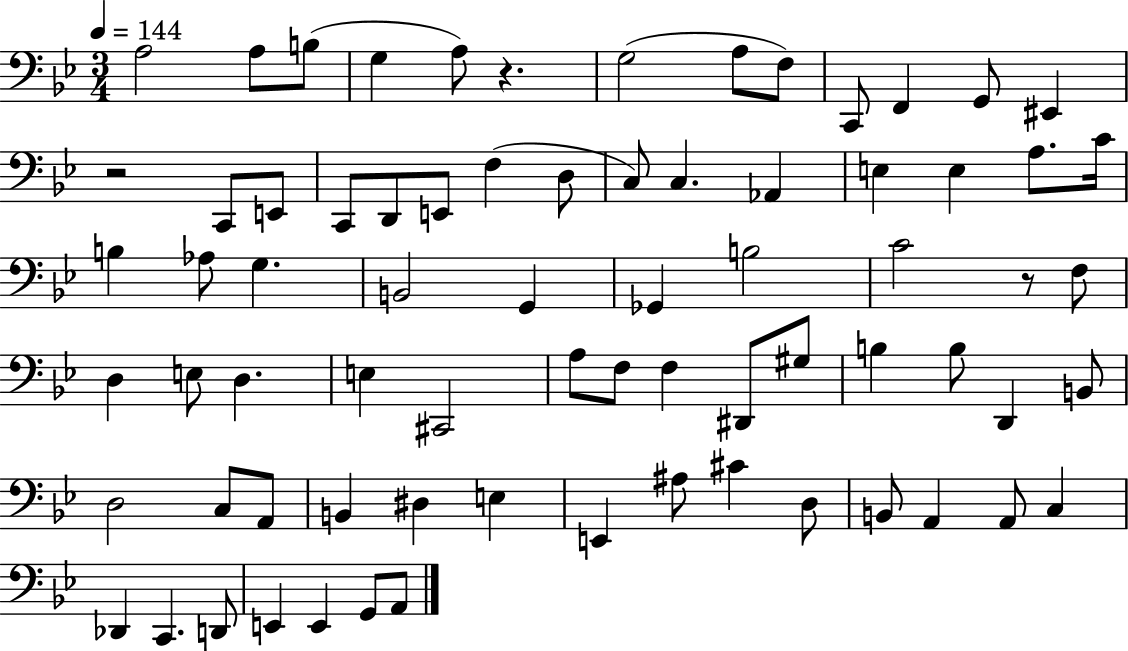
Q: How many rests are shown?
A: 3